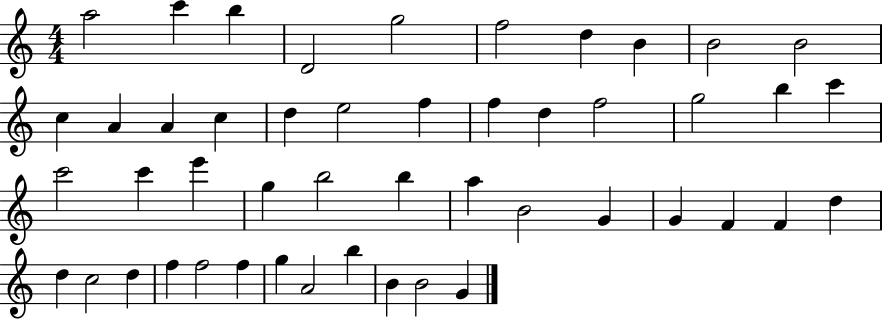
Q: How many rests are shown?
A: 0